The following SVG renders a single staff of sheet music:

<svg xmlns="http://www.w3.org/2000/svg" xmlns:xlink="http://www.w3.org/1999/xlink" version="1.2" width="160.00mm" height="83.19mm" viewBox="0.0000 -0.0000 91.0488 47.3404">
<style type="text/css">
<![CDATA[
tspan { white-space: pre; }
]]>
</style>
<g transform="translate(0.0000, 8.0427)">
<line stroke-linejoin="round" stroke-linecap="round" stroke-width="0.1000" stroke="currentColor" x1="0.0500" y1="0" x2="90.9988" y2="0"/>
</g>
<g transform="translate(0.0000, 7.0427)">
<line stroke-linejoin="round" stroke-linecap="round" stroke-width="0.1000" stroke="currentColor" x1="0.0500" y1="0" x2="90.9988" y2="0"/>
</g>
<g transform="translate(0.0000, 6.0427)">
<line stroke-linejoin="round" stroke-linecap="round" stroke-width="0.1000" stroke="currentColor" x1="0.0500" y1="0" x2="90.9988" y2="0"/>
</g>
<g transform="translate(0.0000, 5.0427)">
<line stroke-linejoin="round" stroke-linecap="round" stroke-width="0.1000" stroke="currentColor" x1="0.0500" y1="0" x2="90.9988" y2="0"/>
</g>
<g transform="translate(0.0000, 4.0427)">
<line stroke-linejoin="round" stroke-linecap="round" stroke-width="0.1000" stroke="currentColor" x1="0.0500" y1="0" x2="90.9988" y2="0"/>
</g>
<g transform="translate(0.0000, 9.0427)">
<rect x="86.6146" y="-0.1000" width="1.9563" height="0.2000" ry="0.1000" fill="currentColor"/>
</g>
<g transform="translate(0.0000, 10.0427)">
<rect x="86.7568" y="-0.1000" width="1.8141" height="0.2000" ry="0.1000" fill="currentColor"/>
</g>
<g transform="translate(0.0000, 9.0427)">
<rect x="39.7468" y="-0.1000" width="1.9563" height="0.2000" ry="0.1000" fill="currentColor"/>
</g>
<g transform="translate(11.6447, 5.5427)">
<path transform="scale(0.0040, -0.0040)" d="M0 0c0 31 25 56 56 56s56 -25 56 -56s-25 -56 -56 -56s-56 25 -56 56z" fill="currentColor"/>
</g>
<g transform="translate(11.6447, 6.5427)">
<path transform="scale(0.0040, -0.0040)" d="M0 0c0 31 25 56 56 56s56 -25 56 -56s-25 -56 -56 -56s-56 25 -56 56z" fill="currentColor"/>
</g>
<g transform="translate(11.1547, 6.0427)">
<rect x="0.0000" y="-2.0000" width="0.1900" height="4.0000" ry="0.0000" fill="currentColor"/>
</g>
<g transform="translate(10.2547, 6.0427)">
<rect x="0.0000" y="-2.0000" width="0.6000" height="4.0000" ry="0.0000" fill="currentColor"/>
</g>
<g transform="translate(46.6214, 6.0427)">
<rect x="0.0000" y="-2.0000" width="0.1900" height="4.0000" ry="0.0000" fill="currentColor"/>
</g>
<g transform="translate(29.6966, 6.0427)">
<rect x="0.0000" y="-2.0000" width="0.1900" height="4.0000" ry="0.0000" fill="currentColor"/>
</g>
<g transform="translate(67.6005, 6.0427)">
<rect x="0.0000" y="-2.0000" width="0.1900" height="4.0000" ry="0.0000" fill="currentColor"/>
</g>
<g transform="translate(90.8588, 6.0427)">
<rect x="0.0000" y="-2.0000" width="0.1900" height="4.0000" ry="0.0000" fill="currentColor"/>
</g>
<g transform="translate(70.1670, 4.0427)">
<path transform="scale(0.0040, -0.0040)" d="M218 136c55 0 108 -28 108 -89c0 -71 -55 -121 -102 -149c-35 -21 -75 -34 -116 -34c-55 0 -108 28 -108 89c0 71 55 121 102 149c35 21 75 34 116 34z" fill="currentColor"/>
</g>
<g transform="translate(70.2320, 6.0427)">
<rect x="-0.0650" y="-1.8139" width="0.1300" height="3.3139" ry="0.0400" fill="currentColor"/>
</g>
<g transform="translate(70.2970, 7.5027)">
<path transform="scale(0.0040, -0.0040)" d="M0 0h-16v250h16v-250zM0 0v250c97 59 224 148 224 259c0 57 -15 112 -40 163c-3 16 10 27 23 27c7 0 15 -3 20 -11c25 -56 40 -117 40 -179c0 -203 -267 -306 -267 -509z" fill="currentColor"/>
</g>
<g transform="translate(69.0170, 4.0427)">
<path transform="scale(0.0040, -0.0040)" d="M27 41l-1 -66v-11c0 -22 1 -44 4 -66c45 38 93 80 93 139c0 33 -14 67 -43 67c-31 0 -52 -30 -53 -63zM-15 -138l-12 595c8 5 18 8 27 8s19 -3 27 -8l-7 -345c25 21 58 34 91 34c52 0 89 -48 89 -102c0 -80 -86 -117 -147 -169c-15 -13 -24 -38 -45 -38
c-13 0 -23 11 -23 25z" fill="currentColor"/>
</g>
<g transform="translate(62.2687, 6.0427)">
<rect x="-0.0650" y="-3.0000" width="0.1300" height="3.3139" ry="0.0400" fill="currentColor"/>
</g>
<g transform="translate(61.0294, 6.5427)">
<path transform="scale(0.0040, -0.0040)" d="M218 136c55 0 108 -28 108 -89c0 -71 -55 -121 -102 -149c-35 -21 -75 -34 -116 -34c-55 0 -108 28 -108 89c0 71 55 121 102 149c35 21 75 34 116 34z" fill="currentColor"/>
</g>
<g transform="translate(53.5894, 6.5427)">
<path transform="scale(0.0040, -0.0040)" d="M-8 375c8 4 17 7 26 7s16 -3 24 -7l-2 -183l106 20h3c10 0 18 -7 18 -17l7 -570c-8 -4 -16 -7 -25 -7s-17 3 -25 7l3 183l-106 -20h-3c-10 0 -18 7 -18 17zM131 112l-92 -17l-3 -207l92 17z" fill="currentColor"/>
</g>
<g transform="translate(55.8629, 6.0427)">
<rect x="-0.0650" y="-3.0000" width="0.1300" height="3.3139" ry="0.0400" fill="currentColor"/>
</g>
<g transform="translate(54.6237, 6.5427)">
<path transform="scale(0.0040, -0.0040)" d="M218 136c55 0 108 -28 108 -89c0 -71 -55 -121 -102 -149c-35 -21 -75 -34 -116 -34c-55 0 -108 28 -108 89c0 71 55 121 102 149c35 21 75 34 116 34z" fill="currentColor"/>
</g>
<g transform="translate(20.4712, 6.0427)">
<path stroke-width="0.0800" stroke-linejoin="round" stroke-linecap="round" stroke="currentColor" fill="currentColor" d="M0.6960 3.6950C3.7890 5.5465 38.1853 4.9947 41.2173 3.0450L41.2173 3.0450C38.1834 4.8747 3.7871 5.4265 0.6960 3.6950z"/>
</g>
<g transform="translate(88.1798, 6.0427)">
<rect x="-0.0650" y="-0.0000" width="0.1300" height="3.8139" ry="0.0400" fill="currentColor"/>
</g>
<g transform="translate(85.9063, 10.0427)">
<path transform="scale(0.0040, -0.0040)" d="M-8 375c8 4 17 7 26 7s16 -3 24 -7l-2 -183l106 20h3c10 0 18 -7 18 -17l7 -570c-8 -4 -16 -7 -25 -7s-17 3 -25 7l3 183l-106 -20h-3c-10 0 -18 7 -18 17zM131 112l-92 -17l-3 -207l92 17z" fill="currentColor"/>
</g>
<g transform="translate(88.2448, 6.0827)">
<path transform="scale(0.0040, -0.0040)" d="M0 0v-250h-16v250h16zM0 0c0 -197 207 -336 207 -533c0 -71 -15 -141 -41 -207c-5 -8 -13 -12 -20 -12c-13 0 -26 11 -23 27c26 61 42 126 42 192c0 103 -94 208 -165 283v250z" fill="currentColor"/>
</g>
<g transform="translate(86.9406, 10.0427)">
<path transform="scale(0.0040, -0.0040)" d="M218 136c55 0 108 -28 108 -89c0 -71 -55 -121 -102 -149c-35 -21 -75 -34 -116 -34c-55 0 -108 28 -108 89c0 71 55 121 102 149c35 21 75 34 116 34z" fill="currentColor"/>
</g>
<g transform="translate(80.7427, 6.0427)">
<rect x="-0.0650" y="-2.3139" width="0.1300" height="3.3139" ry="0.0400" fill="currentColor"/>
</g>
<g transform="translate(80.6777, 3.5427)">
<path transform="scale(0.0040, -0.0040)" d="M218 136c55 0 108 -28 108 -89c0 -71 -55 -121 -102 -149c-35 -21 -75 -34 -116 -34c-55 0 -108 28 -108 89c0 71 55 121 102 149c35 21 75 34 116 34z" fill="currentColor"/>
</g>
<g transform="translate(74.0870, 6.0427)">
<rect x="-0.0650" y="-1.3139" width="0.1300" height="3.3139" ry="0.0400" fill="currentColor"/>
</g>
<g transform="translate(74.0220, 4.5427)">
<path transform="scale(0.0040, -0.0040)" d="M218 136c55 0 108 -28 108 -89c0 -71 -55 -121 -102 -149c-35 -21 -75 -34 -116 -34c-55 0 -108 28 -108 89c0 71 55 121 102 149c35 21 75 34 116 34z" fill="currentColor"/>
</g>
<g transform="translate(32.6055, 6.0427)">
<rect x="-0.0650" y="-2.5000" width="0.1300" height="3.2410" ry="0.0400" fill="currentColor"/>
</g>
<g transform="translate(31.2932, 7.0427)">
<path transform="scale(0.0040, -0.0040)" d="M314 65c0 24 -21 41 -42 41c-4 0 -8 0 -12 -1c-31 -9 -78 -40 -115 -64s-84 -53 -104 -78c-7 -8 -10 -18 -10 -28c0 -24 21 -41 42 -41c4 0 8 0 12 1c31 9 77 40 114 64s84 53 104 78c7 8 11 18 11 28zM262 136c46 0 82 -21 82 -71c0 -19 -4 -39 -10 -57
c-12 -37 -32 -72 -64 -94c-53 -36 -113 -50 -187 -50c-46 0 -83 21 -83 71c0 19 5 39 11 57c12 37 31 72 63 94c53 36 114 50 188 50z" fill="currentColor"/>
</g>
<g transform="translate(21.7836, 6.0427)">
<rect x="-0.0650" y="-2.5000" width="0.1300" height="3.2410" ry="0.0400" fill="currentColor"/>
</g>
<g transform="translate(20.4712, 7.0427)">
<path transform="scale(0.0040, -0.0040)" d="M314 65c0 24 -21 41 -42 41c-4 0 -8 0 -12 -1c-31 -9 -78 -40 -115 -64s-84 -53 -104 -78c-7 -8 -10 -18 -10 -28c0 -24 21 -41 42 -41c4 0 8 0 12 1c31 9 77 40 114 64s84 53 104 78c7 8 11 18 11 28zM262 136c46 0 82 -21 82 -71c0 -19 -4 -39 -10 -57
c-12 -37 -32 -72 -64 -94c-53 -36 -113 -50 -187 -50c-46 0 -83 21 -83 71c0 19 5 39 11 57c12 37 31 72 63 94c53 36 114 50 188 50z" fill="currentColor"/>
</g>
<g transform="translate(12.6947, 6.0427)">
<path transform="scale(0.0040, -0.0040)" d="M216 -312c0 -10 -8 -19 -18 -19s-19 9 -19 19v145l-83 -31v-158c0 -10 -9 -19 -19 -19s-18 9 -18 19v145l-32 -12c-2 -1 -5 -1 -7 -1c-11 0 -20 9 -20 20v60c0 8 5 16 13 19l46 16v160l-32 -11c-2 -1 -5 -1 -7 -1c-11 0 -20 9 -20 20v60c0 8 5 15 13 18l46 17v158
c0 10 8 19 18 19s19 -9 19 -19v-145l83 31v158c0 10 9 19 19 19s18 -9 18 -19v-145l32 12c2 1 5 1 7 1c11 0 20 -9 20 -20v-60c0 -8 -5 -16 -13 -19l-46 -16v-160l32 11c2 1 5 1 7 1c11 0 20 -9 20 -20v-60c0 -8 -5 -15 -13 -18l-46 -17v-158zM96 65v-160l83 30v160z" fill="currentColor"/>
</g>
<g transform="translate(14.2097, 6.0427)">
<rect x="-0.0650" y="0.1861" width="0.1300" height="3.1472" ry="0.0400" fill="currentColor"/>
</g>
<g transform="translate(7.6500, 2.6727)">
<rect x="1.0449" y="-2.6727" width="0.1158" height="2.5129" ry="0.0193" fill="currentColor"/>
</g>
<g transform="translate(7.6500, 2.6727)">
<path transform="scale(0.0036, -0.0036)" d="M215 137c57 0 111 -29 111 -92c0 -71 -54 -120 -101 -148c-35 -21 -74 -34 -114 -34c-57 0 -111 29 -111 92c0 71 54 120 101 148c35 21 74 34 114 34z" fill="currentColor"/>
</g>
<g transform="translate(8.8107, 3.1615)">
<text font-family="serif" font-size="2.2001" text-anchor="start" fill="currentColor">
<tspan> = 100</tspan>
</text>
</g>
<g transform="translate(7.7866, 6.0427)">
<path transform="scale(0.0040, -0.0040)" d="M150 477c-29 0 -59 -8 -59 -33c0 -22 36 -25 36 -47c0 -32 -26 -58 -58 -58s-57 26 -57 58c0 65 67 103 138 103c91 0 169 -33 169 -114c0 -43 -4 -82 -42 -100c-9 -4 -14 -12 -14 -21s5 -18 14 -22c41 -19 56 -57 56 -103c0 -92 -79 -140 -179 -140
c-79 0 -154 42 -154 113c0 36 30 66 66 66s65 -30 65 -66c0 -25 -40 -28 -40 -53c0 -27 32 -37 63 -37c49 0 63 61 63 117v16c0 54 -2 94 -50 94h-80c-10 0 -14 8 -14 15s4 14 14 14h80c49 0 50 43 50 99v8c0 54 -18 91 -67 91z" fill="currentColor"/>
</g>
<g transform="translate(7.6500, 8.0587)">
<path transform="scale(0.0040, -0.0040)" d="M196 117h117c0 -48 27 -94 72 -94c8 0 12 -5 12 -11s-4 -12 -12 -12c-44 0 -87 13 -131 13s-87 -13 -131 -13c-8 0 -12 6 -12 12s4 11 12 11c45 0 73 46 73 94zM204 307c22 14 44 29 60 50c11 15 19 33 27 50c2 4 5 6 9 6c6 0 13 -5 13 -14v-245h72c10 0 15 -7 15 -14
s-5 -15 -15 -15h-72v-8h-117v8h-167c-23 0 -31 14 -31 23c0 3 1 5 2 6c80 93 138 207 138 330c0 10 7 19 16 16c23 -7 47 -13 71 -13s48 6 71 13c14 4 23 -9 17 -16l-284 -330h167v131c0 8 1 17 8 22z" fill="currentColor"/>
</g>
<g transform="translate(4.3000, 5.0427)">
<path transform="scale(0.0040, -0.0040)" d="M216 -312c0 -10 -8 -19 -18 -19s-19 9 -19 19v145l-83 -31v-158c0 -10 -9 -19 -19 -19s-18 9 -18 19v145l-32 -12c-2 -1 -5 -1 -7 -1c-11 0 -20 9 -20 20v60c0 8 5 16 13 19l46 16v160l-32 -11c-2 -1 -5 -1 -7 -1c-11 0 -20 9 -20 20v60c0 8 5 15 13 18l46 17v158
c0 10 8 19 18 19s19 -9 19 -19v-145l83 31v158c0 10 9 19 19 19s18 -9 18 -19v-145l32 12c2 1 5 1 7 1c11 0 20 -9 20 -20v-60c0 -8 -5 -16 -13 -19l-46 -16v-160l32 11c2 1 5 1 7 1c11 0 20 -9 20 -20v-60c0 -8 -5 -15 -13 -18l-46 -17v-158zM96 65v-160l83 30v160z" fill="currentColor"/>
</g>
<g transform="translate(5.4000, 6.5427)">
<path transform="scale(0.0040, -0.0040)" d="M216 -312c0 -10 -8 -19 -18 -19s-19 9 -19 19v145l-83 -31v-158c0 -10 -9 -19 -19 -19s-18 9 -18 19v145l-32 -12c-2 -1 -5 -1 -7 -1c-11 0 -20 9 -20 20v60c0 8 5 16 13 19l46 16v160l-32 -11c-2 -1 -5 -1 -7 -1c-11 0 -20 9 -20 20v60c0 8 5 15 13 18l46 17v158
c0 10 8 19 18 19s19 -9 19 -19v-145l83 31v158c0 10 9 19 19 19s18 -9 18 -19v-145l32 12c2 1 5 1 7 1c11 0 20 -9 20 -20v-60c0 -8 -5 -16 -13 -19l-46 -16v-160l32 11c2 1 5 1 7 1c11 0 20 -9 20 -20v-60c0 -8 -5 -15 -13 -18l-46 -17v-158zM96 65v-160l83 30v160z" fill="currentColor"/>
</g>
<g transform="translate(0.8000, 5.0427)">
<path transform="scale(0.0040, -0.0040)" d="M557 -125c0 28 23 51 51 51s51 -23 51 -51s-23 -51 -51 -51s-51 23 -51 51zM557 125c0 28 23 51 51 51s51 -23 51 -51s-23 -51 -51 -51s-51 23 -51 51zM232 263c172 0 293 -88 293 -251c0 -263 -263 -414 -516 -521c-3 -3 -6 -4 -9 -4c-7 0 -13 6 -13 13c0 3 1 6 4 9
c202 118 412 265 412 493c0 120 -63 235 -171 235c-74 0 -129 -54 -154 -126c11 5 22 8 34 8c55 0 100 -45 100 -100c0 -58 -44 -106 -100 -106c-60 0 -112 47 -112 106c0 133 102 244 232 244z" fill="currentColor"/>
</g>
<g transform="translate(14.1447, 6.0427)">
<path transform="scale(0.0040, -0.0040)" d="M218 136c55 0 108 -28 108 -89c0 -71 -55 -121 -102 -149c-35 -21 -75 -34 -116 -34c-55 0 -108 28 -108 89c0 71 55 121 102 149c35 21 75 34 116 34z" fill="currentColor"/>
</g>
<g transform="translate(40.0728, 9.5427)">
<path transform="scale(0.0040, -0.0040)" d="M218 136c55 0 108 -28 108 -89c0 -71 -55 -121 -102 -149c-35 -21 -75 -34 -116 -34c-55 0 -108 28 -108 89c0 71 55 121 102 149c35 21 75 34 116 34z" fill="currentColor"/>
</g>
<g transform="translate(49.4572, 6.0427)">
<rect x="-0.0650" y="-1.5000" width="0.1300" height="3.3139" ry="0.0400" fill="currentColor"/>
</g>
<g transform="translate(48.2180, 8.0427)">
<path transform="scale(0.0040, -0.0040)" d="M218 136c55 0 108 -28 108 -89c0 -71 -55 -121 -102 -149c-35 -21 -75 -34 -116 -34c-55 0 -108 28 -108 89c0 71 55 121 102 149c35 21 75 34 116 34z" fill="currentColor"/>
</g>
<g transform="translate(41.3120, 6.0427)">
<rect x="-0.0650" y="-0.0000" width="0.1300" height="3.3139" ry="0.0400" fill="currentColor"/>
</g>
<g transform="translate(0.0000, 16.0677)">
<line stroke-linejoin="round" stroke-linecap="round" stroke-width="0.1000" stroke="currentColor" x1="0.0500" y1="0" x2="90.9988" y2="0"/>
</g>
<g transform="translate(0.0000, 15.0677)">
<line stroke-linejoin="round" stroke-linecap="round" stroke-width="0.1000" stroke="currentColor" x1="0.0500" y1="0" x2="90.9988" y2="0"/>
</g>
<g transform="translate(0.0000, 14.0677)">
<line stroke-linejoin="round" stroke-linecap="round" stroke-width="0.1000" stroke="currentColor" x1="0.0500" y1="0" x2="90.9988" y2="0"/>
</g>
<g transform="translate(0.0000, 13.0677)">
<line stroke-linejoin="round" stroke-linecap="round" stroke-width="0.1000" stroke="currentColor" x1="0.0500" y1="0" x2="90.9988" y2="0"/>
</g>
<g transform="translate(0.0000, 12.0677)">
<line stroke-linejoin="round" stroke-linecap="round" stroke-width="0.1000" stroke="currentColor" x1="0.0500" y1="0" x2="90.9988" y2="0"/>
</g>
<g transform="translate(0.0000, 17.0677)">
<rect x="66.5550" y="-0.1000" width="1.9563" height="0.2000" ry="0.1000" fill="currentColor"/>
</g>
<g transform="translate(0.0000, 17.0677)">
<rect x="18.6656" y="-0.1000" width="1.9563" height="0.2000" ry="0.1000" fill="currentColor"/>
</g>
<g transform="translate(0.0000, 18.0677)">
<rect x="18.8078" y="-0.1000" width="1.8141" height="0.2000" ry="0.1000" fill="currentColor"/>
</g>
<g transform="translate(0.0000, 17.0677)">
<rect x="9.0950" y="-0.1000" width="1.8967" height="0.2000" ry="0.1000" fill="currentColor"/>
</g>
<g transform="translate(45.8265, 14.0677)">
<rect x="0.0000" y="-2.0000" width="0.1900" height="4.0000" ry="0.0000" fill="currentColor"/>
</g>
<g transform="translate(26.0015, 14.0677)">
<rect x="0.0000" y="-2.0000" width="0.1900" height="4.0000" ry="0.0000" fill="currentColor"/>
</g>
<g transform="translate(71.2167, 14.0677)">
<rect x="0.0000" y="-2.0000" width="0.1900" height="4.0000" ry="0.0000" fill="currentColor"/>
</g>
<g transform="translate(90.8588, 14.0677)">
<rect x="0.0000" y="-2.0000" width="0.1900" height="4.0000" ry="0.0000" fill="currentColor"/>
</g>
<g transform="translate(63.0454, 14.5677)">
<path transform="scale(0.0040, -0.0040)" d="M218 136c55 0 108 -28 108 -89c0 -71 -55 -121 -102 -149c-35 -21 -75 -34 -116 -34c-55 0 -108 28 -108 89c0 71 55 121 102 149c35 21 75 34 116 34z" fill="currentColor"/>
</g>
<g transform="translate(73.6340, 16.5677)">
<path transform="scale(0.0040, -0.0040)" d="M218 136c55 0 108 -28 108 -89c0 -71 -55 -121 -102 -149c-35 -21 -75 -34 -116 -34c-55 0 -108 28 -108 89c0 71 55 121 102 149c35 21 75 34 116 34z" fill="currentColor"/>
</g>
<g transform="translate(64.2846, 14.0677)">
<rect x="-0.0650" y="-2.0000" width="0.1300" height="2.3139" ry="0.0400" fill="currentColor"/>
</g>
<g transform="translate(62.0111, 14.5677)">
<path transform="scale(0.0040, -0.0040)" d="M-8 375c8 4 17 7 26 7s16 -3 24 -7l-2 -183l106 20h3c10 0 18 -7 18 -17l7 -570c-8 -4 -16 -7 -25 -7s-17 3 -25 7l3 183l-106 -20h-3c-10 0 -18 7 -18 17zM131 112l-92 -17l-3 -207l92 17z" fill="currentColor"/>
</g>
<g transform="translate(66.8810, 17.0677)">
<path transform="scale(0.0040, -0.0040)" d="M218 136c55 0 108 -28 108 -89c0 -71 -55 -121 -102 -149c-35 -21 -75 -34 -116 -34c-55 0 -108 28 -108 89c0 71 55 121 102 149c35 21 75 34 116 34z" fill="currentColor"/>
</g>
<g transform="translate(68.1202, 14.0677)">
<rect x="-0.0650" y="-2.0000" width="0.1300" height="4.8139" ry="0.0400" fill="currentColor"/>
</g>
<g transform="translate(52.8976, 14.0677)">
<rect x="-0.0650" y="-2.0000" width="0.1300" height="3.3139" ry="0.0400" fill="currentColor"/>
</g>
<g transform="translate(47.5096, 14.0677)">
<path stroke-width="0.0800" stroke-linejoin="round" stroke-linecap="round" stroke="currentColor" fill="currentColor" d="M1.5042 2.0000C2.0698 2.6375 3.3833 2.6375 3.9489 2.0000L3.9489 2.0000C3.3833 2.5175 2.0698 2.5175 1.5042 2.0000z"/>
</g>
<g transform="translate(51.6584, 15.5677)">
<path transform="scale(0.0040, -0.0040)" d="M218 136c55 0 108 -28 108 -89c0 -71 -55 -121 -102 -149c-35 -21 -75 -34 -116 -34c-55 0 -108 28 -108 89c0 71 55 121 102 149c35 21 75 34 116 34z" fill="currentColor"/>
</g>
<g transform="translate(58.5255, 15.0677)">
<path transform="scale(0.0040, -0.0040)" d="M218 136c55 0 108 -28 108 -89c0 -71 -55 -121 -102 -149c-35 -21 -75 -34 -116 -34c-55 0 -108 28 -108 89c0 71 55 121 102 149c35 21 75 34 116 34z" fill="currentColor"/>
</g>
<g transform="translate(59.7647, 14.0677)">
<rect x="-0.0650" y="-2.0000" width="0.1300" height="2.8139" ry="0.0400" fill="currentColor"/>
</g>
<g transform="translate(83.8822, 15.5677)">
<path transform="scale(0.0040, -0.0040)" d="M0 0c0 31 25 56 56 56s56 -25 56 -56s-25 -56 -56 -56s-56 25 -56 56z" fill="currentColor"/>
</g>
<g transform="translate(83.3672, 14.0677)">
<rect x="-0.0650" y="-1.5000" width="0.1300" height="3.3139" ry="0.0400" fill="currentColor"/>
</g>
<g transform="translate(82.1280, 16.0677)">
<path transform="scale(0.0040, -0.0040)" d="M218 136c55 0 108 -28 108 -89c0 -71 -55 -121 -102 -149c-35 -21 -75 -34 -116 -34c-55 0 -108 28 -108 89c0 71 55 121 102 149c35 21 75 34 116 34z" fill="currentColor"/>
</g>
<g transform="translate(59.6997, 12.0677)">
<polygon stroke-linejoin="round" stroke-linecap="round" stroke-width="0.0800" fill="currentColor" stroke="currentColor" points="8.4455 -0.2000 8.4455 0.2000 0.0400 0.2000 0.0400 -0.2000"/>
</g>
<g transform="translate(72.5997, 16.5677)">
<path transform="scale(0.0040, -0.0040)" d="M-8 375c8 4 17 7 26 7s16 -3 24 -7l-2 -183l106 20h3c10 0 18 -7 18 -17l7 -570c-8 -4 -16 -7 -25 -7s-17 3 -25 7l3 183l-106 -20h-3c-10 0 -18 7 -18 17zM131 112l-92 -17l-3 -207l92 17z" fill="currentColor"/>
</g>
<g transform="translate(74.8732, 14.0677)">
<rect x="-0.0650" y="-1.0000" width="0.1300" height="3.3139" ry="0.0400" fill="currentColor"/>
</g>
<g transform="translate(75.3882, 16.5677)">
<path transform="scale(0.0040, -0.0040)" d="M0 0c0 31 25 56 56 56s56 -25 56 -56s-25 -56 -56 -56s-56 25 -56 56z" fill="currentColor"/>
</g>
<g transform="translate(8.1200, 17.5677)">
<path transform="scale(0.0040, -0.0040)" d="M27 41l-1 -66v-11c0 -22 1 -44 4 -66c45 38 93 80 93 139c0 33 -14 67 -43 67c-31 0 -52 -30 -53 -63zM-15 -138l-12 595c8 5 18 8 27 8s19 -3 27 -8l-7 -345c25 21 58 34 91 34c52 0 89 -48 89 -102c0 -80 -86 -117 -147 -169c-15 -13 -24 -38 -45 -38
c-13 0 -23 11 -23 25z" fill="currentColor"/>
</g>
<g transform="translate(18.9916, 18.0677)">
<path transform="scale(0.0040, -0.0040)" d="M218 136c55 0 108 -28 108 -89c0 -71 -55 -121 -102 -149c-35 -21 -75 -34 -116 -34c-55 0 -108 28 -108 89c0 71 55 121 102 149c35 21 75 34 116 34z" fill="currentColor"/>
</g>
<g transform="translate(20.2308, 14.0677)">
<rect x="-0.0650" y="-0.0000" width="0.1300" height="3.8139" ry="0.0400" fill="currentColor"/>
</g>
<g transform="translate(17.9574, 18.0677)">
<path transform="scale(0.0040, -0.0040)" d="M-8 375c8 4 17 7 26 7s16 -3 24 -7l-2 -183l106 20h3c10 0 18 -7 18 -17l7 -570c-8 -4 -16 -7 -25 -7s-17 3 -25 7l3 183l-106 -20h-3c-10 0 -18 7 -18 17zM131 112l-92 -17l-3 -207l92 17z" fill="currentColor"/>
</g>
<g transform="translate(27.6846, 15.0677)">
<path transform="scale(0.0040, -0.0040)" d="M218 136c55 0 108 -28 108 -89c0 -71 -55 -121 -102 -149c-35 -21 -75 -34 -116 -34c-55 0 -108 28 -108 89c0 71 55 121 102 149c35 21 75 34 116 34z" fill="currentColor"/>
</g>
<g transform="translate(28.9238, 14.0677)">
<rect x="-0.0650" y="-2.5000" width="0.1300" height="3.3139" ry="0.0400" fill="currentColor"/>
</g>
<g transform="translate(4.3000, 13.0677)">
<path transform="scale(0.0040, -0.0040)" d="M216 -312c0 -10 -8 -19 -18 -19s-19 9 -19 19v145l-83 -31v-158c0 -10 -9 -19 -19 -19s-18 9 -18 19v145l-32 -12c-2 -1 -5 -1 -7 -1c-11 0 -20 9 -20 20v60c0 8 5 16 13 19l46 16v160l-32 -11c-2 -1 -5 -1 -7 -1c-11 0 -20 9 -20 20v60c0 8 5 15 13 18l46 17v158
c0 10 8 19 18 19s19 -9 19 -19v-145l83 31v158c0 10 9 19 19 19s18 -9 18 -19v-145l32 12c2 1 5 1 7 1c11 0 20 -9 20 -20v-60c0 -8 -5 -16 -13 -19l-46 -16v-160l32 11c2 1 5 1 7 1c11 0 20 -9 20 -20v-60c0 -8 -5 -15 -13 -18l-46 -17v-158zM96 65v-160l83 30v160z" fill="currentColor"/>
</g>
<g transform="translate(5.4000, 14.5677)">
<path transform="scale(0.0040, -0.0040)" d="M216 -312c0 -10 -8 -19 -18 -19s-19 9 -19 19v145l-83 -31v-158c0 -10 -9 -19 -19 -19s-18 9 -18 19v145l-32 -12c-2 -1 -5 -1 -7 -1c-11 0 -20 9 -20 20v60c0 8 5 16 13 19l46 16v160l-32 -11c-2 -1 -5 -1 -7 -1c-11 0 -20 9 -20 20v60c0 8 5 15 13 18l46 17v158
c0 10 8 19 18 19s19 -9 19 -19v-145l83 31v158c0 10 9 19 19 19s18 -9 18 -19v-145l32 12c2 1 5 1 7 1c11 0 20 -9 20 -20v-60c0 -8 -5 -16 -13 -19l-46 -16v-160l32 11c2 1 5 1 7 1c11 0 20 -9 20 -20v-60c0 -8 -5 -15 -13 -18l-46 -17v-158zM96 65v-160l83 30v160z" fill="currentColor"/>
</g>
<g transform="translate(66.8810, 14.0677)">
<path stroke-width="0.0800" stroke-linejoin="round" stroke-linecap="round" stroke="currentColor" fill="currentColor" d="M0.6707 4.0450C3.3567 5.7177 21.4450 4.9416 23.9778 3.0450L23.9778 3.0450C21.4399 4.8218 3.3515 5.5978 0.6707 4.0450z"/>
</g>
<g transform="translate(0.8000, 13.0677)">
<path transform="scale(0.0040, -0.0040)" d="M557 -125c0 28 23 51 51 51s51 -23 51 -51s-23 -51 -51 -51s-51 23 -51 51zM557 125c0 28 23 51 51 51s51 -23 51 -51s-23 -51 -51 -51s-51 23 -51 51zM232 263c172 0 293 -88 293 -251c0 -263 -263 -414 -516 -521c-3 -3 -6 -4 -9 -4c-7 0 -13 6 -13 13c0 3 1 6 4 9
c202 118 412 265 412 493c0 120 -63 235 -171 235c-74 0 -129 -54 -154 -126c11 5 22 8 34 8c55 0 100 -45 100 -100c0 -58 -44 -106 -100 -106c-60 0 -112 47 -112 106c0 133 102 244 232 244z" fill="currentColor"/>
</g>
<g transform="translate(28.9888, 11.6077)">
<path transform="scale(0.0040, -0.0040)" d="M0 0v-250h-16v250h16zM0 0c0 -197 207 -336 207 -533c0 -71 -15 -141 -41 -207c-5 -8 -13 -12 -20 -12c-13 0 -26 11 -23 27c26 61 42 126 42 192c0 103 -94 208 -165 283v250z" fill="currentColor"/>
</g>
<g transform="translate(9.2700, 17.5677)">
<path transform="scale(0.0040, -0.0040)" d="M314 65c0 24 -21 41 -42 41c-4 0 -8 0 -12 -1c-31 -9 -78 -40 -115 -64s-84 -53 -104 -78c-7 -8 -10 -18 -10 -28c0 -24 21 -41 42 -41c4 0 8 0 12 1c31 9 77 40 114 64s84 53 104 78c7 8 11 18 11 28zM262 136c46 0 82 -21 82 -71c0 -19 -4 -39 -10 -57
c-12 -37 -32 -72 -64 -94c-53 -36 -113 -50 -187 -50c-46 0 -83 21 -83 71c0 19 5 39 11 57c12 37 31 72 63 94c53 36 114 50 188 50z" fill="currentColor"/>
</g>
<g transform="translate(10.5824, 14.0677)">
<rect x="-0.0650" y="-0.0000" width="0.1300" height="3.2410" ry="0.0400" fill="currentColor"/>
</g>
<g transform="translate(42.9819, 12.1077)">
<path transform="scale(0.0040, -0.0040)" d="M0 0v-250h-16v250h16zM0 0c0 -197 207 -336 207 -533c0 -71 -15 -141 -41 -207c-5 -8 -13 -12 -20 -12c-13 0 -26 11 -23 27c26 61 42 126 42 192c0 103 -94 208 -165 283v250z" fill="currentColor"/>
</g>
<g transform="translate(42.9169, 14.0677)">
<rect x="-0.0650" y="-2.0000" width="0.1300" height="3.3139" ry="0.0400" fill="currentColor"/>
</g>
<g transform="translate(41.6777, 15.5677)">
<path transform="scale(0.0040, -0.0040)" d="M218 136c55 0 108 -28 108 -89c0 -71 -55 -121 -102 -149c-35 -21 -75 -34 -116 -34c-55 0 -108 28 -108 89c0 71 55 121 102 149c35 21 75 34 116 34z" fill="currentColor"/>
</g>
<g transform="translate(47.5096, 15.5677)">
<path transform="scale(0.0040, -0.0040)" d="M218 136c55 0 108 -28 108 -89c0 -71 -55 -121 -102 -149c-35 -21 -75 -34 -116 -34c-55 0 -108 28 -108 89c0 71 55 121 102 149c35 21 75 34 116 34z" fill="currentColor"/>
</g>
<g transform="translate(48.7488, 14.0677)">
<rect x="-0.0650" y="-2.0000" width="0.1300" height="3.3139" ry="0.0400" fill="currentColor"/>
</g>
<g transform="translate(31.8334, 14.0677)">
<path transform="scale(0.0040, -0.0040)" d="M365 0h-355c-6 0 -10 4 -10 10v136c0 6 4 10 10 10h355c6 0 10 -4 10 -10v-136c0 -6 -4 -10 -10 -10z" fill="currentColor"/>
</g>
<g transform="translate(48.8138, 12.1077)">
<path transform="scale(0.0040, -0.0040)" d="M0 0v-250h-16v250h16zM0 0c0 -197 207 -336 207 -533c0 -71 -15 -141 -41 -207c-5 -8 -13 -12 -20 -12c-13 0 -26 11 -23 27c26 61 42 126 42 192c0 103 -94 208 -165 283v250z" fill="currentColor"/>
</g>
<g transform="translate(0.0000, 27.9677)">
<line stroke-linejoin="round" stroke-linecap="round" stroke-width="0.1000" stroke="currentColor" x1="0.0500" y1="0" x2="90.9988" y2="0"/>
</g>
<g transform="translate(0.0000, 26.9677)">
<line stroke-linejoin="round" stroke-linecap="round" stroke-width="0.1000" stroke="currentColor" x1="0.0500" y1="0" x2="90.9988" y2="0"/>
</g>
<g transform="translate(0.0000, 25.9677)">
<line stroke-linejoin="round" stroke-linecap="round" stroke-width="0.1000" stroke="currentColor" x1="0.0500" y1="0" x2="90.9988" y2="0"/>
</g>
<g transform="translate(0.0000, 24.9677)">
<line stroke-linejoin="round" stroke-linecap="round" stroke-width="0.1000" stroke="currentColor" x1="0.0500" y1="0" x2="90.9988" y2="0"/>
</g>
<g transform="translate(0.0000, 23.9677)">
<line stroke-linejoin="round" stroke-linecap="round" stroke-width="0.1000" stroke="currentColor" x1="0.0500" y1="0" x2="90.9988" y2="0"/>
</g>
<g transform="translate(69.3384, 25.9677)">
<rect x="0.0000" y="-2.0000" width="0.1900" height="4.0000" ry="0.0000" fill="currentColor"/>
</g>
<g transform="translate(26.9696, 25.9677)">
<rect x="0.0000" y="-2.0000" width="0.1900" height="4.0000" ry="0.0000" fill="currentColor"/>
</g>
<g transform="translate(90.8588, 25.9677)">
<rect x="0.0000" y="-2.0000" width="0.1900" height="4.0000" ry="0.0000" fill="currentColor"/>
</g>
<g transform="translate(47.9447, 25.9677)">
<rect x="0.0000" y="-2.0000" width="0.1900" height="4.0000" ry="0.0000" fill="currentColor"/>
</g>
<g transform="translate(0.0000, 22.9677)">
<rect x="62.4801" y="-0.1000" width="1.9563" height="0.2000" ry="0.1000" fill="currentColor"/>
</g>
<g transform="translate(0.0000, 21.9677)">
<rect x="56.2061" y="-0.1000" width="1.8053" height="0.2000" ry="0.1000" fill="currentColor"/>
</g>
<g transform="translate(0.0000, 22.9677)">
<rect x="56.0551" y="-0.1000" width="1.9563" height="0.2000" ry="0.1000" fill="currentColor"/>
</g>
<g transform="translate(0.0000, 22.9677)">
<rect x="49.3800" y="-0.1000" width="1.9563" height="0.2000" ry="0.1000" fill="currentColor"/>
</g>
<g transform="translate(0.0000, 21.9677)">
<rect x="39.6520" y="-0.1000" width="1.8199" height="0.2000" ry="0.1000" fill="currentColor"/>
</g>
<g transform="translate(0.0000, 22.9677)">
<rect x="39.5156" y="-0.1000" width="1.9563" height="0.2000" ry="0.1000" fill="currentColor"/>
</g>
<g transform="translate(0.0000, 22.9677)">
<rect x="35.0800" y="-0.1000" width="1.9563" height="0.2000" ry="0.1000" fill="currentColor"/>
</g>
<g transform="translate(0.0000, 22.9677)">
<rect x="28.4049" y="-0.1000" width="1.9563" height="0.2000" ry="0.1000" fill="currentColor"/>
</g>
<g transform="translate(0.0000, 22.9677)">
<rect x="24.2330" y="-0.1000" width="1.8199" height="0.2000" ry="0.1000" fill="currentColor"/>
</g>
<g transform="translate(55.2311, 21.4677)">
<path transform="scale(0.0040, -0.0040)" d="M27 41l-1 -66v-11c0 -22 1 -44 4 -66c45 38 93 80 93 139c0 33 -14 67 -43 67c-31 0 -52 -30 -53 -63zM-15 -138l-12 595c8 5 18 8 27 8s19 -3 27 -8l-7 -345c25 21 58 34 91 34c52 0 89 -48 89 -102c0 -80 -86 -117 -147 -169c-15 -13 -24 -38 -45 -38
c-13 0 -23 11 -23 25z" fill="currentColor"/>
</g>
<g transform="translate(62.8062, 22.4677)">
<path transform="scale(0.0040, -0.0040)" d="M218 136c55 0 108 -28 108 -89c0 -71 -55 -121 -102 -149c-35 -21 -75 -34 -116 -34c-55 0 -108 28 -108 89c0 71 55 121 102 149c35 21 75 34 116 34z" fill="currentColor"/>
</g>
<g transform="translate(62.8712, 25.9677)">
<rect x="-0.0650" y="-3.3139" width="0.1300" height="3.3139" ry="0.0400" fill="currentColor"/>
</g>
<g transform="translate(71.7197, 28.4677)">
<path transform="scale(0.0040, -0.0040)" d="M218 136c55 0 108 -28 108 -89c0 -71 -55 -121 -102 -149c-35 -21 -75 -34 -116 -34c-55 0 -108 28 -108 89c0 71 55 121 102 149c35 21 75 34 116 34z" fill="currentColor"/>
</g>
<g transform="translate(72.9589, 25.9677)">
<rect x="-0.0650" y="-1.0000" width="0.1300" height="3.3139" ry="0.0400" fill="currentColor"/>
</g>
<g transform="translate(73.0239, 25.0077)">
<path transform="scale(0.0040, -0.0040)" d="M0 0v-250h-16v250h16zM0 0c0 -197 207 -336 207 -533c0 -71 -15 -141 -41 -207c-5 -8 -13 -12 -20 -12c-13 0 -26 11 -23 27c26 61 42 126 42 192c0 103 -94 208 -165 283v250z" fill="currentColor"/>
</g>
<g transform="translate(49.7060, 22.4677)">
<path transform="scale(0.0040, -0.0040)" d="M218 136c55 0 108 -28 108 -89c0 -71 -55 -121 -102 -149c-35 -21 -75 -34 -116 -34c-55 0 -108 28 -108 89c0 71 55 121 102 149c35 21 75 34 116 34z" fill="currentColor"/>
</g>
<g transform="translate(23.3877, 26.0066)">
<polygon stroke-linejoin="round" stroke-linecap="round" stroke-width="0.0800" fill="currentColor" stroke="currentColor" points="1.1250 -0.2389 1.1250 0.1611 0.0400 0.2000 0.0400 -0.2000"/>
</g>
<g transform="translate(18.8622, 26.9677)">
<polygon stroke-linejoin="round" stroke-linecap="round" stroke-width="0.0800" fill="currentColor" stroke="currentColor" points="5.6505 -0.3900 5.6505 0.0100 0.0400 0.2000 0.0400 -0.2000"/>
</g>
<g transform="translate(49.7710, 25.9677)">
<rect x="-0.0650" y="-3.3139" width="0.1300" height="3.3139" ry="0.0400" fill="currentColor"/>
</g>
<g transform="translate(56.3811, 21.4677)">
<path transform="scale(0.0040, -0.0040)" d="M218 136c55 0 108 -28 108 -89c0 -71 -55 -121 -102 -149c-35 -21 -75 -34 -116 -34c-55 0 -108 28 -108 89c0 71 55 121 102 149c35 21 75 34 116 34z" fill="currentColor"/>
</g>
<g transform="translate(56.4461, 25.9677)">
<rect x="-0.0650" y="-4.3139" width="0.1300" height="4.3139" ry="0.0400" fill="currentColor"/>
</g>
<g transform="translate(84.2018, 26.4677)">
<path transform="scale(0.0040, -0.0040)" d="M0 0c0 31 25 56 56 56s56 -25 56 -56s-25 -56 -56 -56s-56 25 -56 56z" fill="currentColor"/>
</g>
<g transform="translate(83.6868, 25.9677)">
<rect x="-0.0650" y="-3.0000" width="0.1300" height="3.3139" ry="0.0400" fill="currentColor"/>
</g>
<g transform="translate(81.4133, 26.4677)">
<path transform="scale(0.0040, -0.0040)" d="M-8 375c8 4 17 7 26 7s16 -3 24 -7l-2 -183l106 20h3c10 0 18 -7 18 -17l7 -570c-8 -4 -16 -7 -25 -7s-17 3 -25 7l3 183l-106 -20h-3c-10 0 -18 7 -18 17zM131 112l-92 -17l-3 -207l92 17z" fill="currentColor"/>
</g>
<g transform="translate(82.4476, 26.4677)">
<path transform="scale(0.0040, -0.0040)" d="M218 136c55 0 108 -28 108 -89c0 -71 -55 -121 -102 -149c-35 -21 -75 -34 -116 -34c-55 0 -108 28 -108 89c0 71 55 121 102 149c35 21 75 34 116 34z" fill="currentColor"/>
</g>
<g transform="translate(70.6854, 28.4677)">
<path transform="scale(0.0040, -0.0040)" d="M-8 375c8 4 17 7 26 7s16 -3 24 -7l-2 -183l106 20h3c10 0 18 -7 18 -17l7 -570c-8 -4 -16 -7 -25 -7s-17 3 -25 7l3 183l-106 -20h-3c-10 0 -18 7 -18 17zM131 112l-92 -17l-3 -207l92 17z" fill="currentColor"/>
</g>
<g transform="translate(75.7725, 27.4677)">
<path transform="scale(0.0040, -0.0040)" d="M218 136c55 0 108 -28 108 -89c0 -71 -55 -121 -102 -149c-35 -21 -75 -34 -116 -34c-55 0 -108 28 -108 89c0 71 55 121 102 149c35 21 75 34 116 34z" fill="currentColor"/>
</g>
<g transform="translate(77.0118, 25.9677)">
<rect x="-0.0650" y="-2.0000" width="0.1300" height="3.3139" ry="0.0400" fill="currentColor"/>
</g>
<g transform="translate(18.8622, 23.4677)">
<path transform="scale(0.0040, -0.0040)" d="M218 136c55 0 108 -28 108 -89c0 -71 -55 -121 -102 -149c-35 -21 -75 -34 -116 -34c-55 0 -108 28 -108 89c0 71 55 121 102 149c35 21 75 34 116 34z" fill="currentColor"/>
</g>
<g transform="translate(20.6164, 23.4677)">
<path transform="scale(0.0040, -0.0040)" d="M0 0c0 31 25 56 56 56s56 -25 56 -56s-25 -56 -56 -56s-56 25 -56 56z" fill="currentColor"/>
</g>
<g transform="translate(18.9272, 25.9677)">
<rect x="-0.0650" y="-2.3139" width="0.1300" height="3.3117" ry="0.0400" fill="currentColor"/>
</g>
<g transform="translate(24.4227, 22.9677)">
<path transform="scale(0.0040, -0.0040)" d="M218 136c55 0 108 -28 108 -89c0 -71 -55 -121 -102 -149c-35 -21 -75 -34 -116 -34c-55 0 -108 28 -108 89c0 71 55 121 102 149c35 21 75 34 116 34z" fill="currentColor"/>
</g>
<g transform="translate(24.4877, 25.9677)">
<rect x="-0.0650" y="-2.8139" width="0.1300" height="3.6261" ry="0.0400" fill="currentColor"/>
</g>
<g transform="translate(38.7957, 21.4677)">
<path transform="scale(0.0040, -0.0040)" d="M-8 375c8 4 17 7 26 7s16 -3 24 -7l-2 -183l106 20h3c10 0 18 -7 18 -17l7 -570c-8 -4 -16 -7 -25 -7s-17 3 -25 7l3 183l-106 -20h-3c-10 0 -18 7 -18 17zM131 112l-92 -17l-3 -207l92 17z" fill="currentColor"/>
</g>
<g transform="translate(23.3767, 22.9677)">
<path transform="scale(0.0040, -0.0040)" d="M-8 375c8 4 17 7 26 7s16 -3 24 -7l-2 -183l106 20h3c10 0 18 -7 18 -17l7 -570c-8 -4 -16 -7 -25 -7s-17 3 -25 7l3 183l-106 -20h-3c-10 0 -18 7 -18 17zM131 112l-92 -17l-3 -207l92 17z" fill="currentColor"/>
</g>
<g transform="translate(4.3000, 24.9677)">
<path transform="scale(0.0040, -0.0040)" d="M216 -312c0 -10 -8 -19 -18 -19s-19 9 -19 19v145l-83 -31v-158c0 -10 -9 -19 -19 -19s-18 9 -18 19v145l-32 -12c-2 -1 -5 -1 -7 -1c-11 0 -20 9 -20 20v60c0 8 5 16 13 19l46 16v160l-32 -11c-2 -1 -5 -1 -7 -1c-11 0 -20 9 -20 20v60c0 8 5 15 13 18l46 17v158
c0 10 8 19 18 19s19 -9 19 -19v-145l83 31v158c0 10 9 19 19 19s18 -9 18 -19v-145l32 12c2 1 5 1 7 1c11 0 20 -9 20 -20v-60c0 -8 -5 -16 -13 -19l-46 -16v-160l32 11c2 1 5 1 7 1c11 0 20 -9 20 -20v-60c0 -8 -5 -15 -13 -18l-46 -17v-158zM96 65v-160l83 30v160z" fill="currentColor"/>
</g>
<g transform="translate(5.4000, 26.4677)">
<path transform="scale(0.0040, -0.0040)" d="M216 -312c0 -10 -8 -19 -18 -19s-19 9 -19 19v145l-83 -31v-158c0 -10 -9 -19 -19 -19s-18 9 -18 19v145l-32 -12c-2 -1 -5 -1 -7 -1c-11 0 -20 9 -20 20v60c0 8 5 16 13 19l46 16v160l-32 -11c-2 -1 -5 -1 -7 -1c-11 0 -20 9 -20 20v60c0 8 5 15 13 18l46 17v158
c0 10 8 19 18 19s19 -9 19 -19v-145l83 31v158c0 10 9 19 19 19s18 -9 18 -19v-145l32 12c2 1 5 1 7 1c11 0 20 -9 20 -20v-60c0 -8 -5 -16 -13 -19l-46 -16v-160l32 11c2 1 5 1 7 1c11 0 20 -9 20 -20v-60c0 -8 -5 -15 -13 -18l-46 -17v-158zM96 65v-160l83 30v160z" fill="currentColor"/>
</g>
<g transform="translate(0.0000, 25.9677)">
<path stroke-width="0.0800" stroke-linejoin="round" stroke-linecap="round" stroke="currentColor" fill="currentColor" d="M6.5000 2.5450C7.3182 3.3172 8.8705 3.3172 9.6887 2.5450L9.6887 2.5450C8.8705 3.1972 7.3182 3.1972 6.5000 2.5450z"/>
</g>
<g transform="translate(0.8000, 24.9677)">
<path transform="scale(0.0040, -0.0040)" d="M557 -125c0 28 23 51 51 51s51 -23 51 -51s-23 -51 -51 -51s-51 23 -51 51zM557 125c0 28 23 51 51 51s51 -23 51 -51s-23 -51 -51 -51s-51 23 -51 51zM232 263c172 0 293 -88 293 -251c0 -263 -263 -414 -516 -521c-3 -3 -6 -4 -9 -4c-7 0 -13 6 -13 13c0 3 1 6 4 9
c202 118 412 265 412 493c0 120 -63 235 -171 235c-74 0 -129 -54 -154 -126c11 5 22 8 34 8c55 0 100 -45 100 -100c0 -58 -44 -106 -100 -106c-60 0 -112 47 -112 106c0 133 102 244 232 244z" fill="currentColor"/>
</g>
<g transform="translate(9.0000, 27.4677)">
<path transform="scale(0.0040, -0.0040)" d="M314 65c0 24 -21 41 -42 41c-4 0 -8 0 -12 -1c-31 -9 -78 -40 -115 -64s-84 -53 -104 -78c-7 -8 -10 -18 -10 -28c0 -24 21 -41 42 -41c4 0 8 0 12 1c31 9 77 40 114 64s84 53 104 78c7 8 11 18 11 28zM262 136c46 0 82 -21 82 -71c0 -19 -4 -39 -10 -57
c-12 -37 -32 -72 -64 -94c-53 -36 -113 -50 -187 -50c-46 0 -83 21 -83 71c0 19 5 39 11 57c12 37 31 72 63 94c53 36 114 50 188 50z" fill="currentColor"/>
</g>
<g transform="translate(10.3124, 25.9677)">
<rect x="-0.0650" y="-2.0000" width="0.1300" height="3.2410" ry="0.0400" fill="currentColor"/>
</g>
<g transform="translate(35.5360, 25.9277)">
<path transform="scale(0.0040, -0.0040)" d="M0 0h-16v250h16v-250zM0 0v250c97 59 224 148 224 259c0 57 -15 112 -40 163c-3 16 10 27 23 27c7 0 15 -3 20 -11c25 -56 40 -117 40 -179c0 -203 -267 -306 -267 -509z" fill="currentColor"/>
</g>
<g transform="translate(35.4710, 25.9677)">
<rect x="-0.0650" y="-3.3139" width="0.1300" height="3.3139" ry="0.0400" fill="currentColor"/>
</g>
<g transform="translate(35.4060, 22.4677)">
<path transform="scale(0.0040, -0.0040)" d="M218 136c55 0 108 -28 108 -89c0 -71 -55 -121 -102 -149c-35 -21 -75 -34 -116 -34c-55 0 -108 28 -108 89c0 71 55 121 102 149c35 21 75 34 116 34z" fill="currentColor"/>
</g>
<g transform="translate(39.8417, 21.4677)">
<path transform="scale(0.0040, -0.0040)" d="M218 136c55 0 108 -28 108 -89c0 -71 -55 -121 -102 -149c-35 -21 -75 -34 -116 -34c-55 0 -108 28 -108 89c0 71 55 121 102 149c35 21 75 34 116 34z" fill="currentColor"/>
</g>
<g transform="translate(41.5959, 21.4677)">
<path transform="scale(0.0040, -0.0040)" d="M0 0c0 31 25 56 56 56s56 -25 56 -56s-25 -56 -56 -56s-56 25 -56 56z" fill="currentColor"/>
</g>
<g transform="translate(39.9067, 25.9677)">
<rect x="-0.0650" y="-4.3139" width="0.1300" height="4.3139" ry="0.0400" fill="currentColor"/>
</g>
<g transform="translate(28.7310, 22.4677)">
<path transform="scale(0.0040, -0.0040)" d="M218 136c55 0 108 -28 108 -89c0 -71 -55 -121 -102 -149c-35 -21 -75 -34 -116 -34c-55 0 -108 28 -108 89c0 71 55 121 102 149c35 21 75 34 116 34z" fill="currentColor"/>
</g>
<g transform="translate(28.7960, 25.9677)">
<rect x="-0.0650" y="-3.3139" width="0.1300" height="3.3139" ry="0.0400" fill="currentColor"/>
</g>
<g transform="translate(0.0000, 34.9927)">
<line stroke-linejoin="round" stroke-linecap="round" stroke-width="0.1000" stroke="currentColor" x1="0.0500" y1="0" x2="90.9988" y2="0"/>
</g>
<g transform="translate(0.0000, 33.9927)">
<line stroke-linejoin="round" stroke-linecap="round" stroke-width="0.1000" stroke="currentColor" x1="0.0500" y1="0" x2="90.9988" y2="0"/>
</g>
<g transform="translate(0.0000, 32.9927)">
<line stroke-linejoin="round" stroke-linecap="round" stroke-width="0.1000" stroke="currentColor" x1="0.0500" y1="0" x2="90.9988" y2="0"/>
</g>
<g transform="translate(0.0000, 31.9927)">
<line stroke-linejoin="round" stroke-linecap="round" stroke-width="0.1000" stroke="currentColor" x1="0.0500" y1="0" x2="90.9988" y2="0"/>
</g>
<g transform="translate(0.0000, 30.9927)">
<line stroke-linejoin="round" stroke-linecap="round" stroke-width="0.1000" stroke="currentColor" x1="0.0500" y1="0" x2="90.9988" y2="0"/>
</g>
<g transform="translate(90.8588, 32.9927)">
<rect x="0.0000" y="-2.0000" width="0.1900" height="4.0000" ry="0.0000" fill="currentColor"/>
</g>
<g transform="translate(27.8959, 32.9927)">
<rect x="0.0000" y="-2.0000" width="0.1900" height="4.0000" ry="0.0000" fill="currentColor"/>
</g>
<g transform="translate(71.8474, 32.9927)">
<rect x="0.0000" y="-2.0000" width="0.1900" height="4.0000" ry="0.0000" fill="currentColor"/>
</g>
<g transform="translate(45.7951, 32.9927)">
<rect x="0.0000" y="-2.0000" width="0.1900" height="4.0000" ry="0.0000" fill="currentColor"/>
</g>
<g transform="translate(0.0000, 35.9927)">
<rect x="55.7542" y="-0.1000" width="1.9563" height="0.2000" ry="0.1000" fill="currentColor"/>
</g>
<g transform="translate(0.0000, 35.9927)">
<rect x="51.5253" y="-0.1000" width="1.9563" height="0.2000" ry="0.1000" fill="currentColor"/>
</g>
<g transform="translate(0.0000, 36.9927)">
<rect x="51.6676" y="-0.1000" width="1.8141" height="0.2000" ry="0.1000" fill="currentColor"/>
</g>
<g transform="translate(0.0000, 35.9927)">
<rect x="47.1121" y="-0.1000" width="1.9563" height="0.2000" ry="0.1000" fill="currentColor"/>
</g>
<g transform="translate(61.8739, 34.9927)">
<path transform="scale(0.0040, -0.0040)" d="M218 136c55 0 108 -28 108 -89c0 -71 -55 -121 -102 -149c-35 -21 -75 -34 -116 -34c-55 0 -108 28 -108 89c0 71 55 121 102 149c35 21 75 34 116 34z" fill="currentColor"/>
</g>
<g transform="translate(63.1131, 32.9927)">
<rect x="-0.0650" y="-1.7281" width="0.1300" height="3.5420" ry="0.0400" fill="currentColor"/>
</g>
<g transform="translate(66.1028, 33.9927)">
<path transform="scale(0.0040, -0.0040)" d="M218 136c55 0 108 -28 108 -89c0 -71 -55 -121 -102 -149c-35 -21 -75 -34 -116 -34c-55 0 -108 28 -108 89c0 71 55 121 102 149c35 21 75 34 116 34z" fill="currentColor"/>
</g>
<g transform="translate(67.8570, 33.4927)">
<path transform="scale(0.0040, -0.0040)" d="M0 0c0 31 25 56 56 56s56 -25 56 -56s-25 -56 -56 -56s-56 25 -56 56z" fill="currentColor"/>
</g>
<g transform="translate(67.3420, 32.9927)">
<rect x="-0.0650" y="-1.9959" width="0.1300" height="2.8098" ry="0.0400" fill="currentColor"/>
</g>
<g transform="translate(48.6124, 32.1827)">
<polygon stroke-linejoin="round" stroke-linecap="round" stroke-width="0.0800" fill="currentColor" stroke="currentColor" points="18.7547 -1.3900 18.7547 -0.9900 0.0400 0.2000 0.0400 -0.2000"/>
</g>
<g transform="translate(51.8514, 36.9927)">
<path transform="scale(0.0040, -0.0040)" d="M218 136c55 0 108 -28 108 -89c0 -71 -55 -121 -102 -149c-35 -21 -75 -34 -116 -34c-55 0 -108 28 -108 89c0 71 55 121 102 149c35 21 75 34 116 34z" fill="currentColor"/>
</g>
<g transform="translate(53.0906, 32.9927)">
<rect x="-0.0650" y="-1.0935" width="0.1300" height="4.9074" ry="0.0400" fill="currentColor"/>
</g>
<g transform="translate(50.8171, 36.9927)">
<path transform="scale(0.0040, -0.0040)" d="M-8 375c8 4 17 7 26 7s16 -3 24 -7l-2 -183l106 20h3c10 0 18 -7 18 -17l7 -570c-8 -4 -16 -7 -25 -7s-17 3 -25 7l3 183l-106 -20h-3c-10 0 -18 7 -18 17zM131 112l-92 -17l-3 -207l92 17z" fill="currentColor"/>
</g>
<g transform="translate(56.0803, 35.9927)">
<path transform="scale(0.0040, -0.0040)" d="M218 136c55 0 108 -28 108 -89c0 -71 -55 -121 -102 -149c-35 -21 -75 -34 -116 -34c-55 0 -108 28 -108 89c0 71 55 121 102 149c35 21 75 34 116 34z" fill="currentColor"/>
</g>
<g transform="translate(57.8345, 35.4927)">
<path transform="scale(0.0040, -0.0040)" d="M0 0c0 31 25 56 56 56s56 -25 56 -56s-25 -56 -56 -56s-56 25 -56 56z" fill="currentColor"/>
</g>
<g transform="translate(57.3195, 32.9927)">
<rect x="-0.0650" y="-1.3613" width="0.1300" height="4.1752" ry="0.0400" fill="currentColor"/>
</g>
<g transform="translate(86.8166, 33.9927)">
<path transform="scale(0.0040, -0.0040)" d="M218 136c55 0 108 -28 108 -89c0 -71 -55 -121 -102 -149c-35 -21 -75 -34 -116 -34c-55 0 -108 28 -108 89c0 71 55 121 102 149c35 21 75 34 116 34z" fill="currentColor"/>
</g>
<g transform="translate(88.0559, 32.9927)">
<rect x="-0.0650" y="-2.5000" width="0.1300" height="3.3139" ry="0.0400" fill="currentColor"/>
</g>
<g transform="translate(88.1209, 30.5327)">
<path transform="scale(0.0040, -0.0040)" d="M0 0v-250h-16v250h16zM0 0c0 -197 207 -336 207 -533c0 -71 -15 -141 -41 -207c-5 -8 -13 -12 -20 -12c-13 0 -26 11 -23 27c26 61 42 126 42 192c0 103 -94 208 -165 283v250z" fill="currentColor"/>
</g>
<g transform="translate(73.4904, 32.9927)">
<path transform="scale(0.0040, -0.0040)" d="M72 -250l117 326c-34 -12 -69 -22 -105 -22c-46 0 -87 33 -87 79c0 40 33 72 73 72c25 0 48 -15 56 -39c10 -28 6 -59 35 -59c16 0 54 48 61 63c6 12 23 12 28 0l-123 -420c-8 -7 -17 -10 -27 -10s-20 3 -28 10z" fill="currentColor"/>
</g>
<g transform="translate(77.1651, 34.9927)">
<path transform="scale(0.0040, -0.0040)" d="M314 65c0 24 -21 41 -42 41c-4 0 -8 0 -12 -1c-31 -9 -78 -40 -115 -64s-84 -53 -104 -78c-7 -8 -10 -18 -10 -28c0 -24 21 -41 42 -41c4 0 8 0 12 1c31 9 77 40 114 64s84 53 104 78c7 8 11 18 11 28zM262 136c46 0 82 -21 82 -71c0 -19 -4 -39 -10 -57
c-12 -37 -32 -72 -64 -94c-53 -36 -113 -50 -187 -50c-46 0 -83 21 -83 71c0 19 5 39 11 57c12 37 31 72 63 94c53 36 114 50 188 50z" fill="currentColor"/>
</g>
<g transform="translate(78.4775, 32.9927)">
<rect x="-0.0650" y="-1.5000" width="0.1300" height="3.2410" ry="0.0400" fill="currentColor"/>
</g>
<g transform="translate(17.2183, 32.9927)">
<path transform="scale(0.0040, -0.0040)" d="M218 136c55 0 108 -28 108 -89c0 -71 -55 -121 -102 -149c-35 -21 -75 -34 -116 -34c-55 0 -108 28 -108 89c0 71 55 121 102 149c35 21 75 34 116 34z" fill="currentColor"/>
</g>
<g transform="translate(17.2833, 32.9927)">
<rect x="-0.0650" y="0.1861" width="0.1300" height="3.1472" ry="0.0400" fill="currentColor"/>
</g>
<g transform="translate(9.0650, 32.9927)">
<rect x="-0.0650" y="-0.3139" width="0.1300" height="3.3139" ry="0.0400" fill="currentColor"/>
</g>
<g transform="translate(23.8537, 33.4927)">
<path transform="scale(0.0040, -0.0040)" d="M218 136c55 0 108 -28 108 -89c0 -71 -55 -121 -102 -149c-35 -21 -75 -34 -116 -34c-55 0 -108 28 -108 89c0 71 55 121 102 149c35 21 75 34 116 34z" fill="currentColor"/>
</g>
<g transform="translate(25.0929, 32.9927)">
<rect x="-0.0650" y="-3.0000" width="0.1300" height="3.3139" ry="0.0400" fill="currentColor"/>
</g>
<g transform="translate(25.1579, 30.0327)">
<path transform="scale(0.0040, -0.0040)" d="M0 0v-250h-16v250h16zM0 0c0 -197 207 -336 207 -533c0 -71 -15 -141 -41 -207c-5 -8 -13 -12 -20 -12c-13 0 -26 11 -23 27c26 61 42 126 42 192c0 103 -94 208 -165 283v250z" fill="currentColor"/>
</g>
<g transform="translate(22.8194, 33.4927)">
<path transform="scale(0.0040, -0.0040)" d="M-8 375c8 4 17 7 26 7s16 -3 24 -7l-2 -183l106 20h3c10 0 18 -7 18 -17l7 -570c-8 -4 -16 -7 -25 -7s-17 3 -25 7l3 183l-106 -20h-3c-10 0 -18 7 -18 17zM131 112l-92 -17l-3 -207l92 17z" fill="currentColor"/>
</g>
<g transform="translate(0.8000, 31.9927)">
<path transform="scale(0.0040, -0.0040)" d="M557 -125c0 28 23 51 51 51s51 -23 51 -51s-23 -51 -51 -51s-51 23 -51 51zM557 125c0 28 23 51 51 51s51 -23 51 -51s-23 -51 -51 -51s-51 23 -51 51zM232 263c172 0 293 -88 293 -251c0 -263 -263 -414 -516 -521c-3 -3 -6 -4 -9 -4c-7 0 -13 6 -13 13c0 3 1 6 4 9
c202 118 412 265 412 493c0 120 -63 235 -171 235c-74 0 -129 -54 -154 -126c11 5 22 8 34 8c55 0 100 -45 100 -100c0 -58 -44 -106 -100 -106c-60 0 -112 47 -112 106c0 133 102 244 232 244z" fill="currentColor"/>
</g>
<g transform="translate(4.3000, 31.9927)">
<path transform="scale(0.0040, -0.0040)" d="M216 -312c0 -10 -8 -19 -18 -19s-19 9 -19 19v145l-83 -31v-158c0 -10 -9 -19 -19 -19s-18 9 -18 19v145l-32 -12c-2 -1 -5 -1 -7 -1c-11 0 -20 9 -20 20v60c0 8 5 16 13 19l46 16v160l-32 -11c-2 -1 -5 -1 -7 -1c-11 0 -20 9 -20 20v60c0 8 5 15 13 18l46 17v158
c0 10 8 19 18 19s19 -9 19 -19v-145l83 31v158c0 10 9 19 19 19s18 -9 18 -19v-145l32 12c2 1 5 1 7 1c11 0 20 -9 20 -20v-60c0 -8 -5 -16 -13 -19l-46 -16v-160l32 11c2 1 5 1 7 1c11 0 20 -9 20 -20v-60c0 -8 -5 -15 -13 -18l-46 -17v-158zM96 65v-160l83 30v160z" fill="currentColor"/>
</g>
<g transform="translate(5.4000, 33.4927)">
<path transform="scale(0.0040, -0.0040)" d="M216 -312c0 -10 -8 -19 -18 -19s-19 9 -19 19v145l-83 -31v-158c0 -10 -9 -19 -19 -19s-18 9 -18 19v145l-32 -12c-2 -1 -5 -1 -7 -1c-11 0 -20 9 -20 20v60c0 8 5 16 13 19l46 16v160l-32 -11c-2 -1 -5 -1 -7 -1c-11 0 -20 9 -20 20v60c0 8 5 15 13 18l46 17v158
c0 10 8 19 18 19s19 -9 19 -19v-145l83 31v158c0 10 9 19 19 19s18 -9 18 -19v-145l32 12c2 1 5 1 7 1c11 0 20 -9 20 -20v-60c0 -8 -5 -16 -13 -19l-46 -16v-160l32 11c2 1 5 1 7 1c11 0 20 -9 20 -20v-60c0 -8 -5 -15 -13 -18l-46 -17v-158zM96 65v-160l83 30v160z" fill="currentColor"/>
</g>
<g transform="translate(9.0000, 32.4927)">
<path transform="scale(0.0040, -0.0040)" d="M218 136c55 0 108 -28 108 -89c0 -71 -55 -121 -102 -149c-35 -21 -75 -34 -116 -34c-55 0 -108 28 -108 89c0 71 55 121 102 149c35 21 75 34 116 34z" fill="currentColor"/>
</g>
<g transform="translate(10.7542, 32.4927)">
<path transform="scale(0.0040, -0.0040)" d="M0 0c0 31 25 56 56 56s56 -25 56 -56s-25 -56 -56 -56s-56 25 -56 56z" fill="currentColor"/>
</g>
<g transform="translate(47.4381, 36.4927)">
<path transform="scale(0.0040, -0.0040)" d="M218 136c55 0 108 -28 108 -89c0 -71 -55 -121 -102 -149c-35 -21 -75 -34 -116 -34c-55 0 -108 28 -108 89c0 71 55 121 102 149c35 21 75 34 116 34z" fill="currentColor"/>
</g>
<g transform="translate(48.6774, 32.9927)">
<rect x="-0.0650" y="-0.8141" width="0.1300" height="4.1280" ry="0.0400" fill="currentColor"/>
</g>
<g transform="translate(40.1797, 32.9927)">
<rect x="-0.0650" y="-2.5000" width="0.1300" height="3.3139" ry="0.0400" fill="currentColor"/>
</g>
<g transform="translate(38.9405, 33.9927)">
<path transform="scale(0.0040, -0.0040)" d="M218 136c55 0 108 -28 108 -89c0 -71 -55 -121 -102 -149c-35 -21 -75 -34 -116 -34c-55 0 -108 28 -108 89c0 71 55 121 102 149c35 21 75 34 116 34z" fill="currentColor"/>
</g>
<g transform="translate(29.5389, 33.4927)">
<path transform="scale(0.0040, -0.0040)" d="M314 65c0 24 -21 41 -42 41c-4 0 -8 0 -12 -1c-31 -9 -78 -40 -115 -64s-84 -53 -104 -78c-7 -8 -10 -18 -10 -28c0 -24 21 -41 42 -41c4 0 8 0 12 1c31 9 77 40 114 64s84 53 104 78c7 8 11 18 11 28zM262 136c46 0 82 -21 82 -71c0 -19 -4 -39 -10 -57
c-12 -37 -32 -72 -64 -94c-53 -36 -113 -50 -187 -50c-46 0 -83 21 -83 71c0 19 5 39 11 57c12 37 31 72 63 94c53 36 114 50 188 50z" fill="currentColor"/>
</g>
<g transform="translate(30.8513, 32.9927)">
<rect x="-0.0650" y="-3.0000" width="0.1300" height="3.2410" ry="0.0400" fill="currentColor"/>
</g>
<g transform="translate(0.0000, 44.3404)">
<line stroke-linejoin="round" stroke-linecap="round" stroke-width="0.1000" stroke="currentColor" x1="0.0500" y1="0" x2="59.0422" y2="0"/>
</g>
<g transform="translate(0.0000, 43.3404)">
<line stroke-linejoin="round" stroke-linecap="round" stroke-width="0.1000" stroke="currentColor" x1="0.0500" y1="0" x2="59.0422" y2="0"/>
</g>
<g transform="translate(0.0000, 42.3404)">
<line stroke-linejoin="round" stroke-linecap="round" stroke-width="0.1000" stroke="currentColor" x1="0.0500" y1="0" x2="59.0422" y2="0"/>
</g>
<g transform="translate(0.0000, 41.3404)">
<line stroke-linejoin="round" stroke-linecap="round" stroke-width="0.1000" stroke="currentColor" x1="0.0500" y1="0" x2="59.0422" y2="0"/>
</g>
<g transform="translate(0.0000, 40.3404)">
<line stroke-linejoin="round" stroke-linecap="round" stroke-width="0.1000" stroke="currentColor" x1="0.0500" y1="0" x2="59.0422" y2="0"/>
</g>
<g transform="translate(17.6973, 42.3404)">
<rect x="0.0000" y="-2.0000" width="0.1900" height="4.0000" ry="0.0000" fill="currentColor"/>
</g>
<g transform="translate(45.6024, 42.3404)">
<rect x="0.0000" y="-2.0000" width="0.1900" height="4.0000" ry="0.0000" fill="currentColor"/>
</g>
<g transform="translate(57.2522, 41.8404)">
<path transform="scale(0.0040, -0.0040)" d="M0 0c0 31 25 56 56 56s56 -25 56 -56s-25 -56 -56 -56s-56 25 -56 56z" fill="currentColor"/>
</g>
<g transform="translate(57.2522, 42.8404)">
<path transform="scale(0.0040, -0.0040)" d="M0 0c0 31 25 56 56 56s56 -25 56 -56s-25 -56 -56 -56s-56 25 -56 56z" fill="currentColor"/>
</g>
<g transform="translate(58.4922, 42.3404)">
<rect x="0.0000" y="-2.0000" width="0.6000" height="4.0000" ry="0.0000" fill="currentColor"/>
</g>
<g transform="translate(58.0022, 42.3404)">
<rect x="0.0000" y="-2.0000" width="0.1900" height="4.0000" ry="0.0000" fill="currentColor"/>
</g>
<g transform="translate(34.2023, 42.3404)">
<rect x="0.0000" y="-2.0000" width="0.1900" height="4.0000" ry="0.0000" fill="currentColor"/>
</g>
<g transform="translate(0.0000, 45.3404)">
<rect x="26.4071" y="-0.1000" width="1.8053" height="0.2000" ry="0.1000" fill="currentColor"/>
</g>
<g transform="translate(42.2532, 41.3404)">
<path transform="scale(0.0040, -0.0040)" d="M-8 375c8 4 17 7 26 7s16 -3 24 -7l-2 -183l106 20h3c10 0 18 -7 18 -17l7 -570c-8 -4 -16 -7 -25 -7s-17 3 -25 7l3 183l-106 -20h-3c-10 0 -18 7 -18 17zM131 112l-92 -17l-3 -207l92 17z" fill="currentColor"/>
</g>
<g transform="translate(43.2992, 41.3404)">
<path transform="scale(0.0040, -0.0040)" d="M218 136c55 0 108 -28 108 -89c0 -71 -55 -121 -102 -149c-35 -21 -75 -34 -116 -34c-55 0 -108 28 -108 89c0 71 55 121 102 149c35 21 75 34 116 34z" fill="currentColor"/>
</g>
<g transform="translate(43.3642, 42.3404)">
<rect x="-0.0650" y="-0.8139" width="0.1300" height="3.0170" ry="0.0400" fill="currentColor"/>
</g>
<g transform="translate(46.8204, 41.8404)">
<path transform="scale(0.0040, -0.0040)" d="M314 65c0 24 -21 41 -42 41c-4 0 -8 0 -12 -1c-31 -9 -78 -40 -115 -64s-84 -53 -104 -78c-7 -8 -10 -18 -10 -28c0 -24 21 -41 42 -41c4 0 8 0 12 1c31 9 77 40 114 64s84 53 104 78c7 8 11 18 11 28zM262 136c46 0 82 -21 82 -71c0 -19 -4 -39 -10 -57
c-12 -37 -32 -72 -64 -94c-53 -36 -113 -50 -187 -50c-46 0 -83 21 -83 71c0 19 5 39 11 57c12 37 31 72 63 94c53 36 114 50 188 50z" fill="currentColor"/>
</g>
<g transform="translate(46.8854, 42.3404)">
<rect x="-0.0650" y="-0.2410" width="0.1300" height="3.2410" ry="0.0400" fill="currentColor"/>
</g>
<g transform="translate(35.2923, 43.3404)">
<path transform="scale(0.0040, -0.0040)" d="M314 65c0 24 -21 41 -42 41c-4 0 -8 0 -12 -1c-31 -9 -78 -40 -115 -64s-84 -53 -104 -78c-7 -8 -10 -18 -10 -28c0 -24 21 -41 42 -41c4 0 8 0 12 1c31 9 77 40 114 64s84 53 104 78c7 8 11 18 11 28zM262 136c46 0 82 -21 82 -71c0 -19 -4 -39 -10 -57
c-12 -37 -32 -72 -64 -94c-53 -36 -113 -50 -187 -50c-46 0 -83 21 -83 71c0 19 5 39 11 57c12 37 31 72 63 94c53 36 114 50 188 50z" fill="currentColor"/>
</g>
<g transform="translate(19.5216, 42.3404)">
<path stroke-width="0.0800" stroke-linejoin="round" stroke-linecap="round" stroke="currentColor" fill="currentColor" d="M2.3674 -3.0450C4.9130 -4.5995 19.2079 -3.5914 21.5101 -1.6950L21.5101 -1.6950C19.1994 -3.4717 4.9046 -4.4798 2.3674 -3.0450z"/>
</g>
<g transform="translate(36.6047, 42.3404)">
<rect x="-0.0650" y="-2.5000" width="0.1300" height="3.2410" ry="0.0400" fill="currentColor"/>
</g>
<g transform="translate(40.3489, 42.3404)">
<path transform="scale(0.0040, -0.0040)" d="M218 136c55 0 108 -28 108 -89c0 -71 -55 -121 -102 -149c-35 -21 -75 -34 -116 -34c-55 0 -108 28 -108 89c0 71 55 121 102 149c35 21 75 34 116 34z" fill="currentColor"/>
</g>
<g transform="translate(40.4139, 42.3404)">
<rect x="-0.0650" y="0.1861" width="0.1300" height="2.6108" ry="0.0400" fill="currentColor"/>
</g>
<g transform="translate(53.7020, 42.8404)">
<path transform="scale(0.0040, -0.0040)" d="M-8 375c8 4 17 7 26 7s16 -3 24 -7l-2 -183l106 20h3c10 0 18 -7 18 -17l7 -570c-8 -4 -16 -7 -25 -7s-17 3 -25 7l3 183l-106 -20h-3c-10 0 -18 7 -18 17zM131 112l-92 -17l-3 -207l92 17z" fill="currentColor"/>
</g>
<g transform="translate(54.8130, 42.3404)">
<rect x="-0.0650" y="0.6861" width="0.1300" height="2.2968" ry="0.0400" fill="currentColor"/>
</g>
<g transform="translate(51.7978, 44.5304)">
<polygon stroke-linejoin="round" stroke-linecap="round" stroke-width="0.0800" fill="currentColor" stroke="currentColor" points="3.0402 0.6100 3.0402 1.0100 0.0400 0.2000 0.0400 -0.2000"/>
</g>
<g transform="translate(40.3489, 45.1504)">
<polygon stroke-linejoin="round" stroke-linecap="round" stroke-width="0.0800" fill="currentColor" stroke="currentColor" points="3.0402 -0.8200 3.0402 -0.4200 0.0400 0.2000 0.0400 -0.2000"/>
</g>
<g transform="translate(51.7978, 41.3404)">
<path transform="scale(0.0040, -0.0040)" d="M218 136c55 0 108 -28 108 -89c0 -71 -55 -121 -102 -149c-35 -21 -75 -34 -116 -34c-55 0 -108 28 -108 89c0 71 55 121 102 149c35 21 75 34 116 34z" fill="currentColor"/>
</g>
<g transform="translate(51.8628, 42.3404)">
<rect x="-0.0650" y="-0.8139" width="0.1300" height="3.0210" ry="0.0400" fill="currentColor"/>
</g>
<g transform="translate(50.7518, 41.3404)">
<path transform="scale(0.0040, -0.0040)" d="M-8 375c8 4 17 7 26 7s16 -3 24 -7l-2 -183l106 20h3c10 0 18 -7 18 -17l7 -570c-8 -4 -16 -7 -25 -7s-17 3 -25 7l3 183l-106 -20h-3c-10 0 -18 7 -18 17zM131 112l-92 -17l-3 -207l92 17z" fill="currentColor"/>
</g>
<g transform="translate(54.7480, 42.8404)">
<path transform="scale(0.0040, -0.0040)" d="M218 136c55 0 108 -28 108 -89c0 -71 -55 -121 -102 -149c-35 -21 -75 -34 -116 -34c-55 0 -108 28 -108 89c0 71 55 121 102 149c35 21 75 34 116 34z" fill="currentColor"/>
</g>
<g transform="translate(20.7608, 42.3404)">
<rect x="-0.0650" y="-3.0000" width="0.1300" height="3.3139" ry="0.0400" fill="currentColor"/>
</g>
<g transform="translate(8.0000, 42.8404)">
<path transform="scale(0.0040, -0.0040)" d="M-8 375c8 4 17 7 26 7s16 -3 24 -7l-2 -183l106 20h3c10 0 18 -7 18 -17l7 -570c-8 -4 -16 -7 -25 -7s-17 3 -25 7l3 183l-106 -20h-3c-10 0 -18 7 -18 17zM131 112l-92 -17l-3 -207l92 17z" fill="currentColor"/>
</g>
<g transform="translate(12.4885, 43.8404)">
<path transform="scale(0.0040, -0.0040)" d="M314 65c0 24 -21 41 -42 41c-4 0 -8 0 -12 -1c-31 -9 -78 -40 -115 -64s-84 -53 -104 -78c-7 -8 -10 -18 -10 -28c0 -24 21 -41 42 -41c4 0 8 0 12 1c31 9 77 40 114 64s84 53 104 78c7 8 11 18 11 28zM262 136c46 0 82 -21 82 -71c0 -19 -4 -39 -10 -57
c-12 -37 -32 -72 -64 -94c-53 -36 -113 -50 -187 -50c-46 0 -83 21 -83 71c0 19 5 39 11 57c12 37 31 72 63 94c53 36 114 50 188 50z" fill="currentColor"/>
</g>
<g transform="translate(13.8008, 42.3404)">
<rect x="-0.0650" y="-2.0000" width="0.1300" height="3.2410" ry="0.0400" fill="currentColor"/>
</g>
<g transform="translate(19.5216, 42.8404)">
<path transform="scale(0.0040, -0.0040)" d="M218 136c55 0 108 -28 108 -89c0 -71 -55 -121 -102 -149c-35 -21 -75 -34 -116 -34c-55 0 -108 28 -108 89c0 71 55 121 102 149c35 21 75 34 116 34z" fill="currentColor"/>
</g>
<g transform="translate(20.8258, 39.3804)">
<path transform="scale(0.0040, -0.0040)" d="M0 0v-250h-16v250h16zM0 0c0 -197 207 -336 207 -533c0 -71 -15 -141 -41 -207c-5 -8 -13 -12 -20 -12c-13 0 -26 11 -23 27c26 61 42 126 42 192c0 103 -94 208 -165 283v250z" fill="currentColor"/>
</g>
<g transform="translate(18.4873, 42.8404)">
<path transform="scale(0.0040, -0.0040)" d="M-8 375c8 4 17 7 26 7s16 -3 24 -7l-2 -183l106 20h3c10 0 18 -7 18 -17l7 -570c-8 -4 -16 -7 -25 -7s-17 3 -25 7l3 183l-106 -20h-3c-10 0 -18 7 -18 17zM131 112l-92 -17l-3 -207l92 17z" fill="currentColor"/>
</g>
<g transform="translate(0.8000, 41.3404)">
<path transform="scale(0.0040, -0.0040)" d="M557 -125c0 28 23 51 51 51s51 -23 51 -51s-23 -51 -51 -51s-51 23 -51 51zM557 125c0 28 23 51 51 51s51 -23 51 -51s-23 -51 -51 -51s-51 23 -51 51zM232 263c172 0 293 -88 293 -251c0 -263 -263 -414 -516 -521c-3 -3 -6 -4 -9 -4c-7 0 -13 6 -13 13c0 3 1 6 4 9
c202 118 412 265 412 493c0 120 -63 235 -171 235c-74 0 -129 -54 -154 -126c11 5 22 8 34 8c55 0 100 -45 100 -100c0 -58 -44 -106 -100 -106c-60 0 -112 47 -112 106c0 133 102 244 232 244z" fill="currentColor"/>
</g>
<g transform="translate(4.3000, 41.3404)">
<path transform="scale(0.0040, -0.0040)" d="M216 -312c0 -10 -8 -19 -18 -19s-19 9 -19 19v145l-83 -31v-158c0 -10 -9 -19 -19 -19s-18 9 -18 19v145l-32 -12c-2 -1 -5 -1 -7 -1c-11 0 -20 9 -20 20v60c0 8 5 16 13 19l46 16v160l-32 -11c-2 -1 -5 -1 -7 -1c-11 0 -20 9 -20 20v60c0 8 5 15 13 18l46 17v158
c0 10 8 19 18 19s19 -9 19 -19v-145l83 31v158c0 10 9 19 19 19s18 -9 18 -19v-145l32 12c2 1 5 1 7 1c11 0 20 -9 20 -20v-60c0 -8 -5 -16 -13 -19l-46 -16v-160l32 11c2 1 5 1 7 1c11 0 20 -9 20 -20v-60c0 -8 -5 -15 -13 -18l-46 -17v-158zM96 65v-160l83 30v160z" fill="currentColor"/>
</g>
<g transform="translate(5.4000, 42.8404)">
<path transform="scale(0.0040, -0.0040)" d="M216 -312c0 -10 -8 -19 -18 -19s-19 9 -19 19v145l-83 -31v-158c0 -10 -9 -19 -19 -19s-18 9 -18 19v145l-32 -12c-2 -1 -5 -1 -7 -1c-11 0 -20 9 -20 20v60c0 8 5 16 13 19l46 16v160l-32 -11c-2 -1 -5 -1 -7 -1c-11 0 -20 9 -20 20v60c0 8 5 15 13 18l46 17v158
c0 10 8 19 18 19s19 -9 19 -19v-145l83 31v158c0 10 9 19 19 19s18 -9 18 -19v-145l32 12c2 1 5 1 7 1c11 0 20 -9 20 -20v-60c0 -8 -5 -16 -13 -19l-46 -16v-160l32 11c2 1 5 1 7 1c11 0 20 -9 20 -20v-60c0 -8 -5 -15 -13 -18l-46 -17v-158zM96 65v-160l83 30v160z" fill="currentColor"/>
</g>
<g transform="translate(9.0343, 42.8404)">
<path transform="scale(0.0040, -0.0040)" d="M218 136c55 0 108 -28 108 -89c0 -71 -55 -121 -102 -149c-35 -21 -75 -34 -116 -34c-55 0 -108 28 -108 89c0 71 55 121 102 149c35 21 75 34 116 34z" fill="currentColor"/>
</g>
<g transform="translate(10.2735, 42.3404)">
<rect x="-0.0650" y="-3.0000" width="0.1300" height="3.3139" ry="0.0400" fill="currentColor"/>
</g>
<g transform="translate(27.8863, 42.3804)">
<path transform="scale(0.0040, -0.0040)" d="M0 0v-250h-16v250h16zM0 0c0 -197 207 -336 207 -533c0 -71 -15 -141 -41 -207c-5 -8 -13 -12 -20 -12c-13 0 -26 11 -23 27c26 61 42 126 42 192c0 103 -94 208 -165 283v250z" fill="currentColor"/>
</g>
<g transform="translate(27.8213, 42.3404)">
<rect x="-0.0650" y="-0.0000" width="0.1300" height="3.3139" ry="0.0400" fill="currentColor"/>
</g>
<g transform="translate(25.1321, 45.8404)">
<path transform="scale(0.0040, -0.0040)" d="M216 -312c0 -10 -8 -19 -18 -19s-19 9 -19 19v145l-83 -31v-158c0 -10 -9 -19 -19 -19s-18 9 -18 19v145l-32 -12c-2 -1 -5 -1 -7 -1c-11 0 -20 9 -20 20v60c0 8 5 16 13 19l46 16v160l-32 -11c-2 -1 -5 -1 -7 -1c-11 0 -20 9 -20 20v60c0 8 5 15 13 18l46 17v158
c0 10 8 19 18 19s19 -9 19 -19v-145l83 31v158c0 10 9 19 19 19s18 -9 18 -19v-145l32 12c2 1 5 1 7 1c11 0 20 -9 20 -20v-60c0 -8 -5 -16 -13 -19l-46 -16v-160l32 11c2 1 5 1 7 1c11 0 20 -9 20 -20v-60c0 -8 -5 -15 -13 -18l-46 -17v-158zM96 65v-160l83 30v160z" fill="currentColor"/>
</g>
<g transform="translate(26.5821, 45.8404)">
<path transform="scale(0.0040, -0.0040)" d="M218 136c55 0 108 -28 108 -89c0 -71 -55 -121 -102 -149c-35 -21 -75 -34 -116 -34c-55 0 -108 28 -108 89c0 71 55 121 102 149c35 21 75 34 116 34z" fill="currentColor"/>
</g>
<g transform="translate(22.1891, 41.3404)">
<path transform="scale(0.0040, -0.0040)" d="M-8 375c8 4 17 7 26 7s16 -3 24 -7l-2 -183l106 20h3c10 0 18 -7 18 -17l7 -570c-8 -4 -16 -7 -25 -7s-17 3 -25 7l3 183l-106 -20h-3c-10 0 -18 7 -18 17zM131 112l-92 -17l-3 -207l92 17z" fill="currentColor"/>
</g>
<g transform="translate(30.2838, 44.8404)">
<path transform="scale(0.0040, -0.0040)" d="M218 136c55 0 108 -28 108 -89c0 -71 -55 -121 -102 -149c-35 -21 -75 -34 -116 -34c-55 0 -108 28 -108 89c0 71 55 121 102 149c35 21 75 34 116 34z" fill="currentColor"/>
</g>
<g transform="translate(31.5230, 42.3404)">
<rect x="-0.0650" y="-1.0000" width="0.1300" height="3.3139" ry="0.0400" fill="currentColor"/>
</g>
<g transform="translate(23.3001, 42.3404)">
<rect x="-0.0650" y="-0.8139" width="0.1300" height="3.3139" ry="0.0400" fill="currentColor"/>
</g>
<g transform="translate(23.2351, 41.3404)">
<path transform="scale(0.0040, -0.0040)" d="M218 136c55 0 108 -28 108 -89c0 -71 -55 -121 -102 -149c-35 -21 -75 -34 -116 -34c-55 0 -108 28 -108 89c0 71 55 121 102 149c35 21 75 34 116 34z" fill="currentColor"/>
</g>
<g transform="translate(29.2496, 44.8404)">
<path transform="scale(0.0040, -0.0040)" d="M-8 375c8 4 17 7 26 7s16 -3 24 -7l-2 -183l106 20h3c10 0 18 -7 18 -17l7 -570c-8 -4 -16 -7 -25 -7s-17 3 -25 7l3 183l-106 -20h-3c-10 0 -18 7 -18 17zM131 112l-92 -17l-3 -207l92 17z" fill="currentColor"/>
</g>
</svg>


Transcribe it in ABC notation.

X:1
T:
M:3/4
L:1/8
Q:1/4=100
K:D clef=bass
|: ^D,2 (B,,4 | B,,4 D,,2 | G,,2 =C,2 =C,2) | _A, G,2 B,2 =C,, |
_D,,4 =C,,2 | B,, z4 A,, | A,,- A,,2 B,, =C, (E,, | =F,,3 G,,3 |
A,,4) B,3/2 =C/2 | D2 D =F3 | D2 _F2 D2 | =F,, A,,2 =C,3 |
E,3 D,2 =C, | C,4 B,,2 | D,, =C,, E,,3/2 G,, B,,3/2 | z G,,4 B,, |
=C,2 A,,4 | (=C, =F,2 ^D,, =F,,2 | B,,4 D,) =F, | E,4 =F, =C, :|